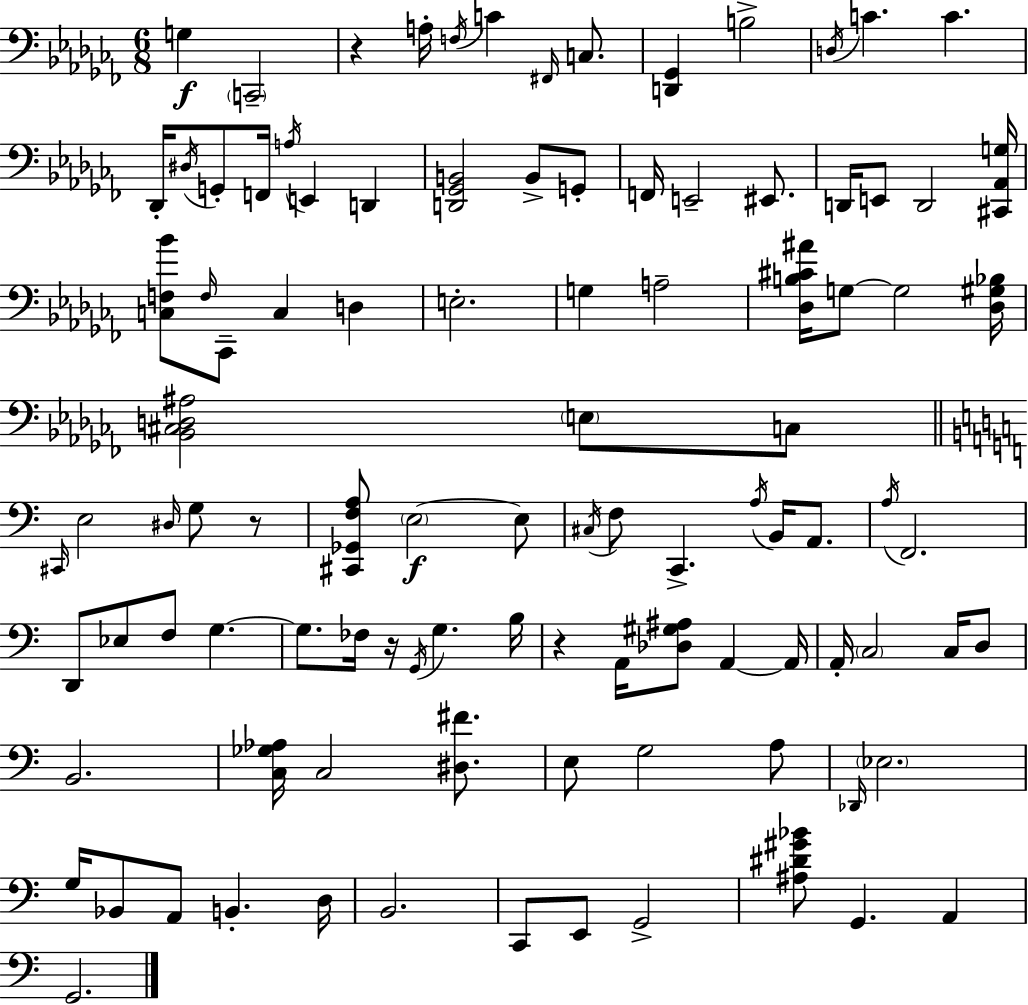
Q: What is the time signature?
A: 6/8